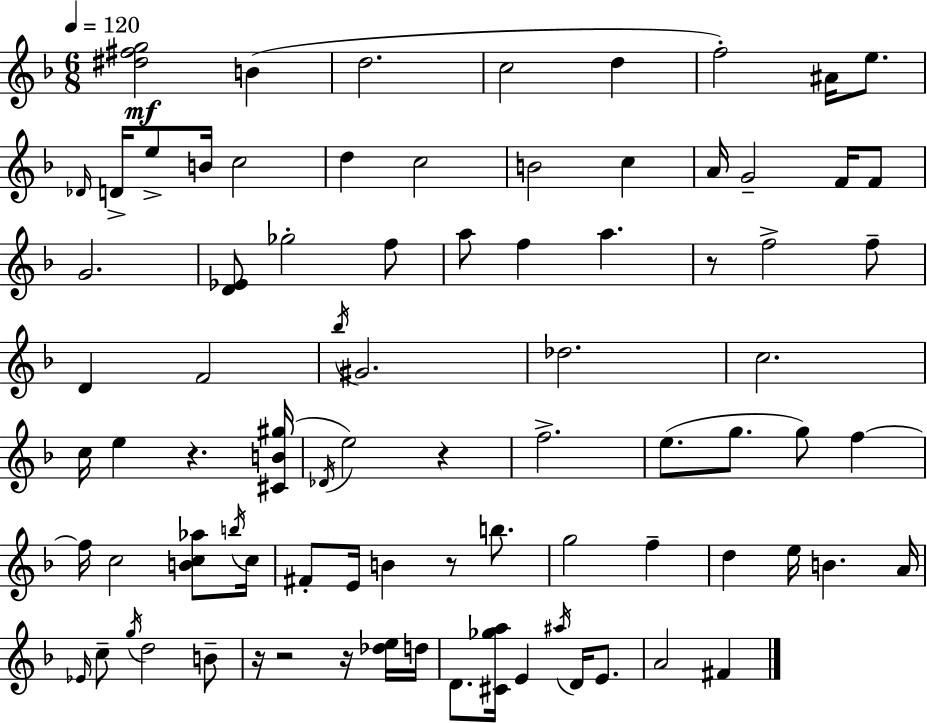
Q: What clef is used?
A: treble